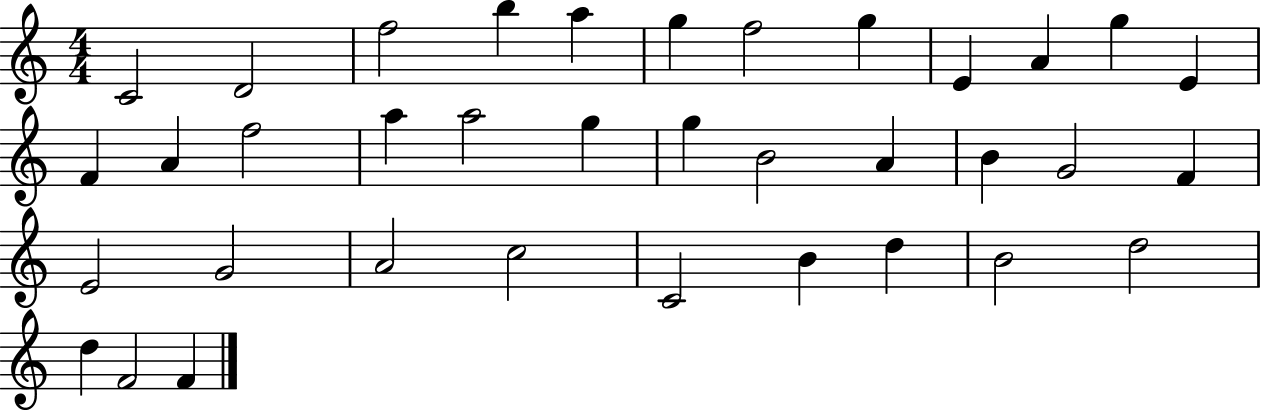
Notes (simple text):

C4/h D4/h F5/h B5/q A5/q G5/q F5/h G5/q E4/q A4/q G5/q E4/q F4/q A4/q F5/h A5/q A5/h G5/q G5/q B4/h A4/q B4/q G4/h F4/q E4/h G4/h A4/h C5/h C4/h B4/q D5/q B4/h D5/h D5/q F4/h F4/q